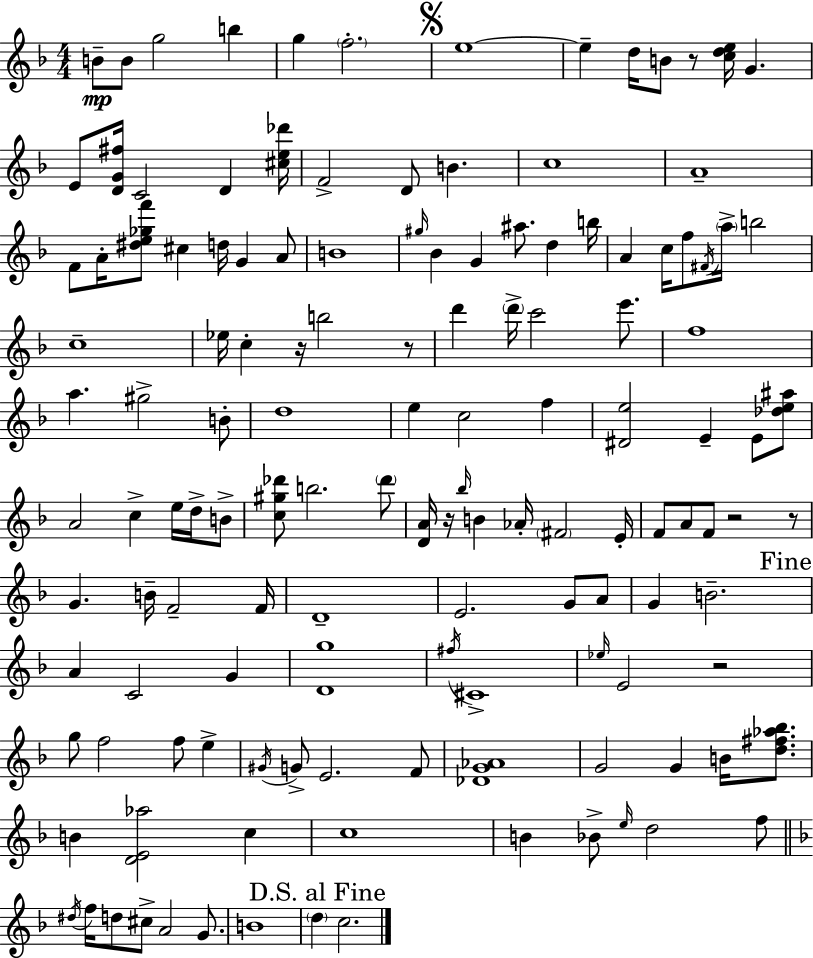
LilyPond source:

{
  \clef treble
  \numericTimeSignature
  \time 4/4
  \key f \major
  b'8--\mp b'8 g''2 b''4 | g''4 \parenthesize f''2.-. | \mark \markup { \musicglyph "scripts.segno" } e''1~ | e''4-- d''16 b'8 r8 <c'' d'' e''>16 g'4. | \break e'8 <d' g' fis''>16 c'2 d'4 <cis'' e'' des'''>16 | f'2-> d'8 b'4. | c''1 | a'1-- | \break f'8 a'16-. <dis'' e'' ges'' f'''>8 cis''4 d''16 g'4 a'8 | b'1 | \grace { gis''16 } bes'4 g'4 ais''8. d''4 b''16 | a'4 c''16 f''8 \acciaccatura { fis'16 } \parenthesize a''16-> b''2 | \break c''1-- | ees''16 c''4-. r16 b''2 r8 | d'''4 \parenthesize d'''16-> c'''2 e'''8. | f''1 | \break a''4. gis''2-> b'8-. | d''1 | e''4 c''2 f''4 | <dis' e''>2 e'4-- e'8 <des'' e'' ais''>8 | \break a'2 c''4-> e''16 d''16-> b'8-> | <c'' gis'' des'''>8 b''2. \parenthesize des'''8 | <d' a'>16 r16 \grace { bes''16 } b'4 aes'16-. \parenthesize fis'2 e'16-. | f'8 a'8 f'8 r2 r8 | \break g'4. b'16-- f'2-- f'16 | d'1-- | e'2. g'8 a'8 | g'4 b'2.-- | \break \once \override Score.RehearsalMark.break-visibility = #begin-of-line-invisible \once \override Score.RehearsalMark.self-alignment-X = #RIGHT \mark "Fine" a'4 c'2 g'4 | <d' g''>1 | \acciaccatura { fis''16 } cis'1-> | \grace { ees''16 } e'2 r2 | \break g''8 f''2 f''8 e''4-> | \acciaccatura { gis'16 } g'8-> e'2. f'8 | <des' g' aes'>1 | g'2 g'4 b'16 <d'' fis'' aes'' bes''>8. | \break b'4 <d' e' aes''>2 c''4 | c''1 | b'4 bes'8-> \grace { e''16 } d''2 f''8 | \bar "||" \break \key f \major \acciaccatura { dis''16 } f''16 d''8 cis''8-> a'2 g'8. | b'1 | \parenthesize d''4 c''2. | \once \override Score.RehearsalMark.break-visibility = #begin-of-line-invisible \once \override Score.RehearsalMark.self-alignment-X = #RIGHT \mark "D.S. al Fine" \bar "|."
}